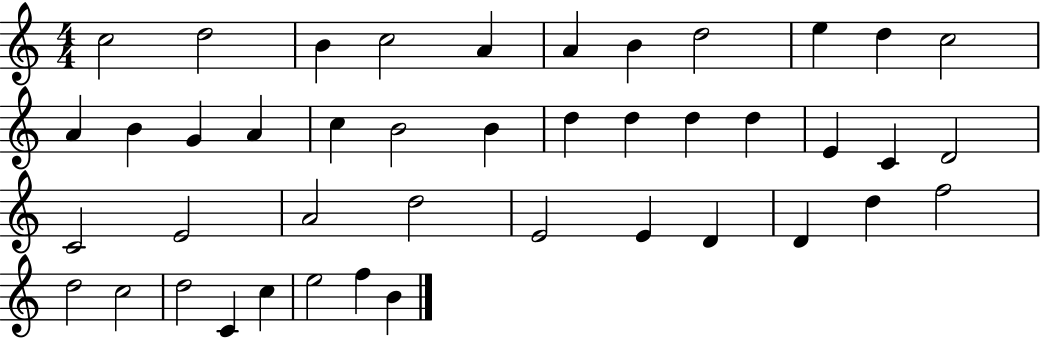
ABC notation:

X:1
T:
M:4/4
L:1/8
K:C
c4 d4 | B2 c4 A2 | A2 B2 d4 | e2 d2 c4 |
A2 B2 G2 A2 | c2 B4 B2 | d2 d2 d2 d2 | E2 C2 D4 |
C4 E4 | A4 d4 | E4 E2 D2 | D2 d2 f4 |
d4 c4 | d4 C2 c2 | e4 f2 B2 |]